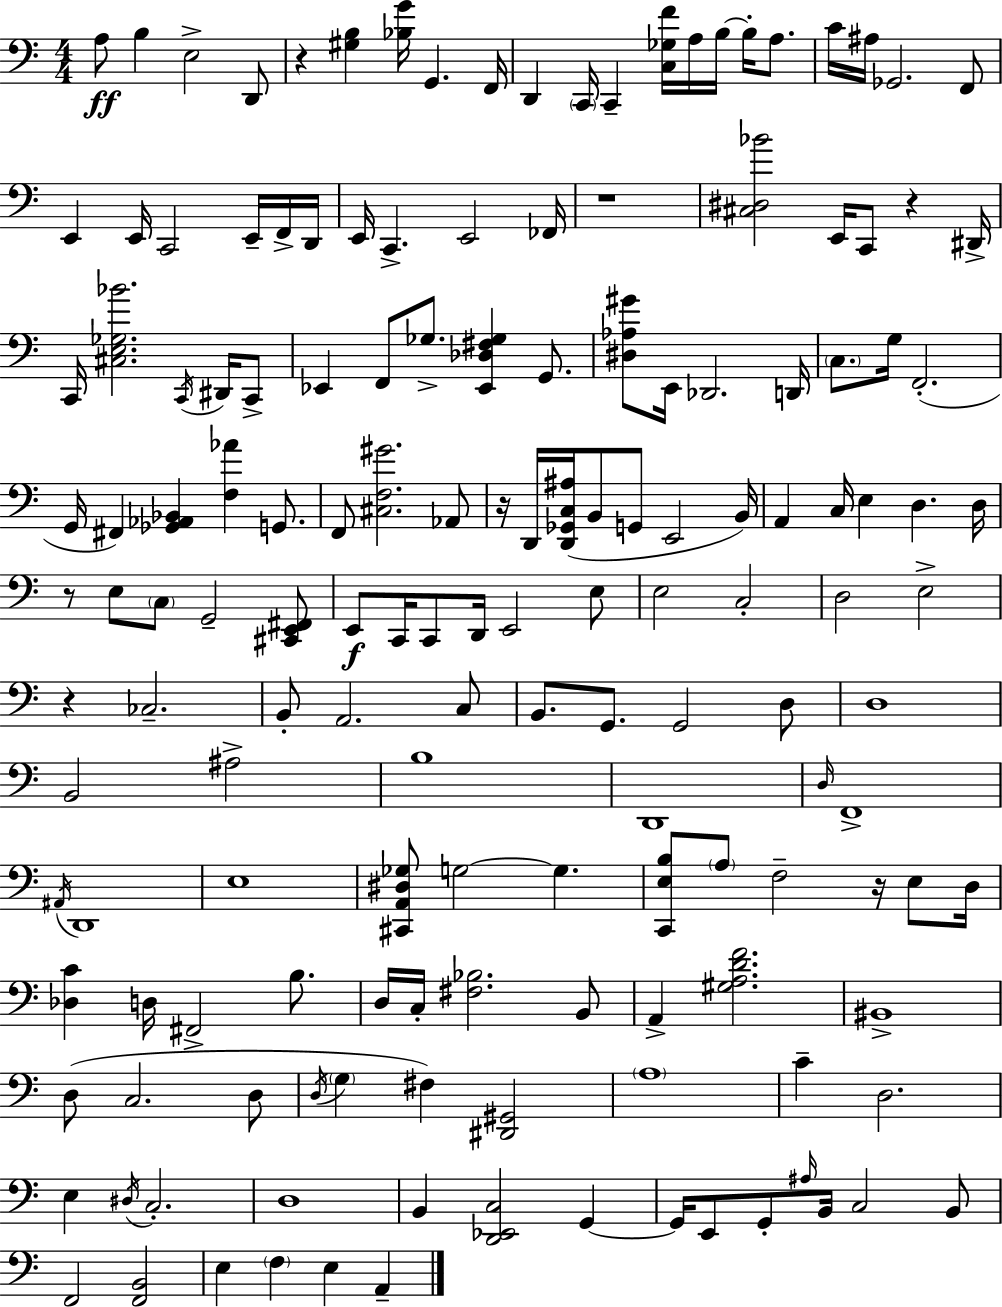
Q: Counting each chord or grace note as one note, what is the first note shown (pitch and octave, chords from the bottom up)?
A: A3